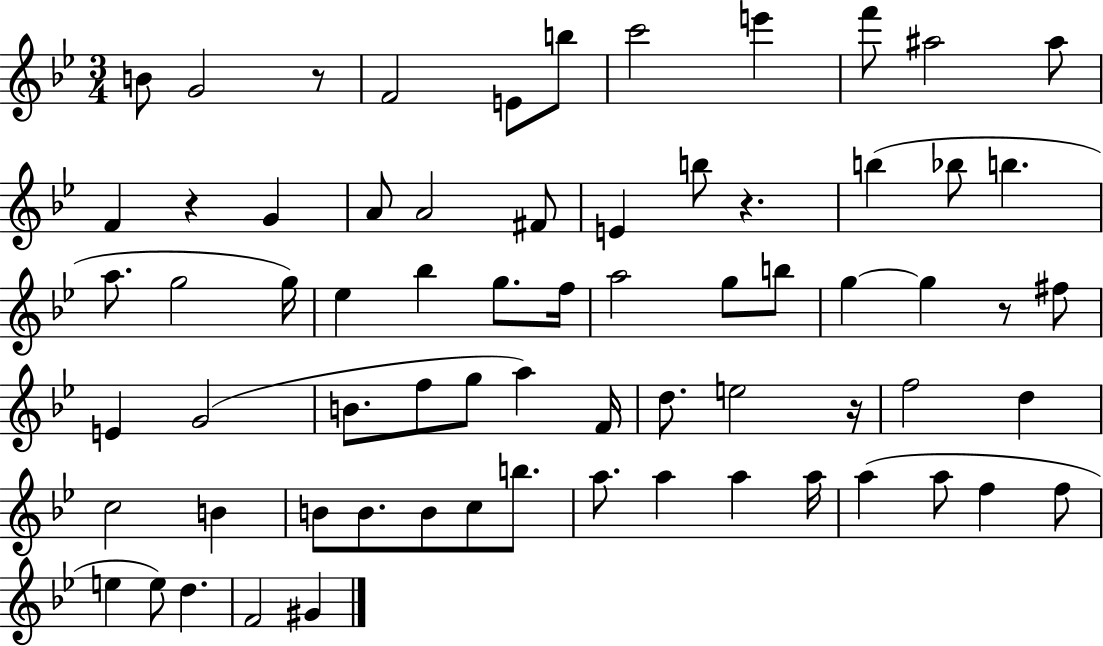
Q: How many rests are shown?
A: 5